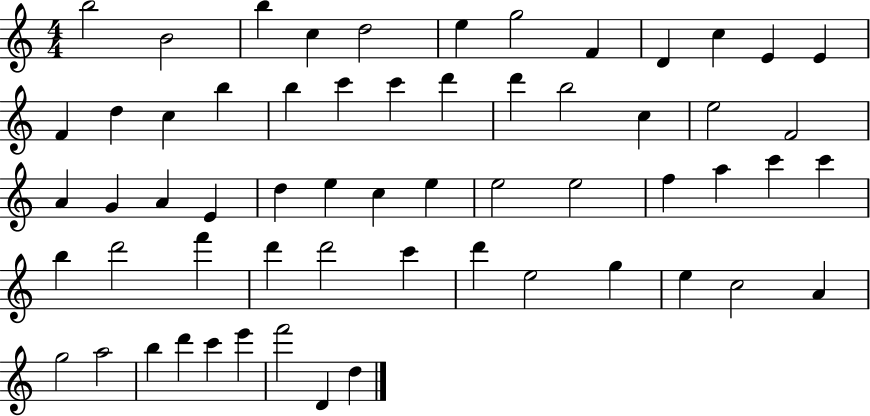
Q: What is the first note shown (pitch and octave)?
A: B5